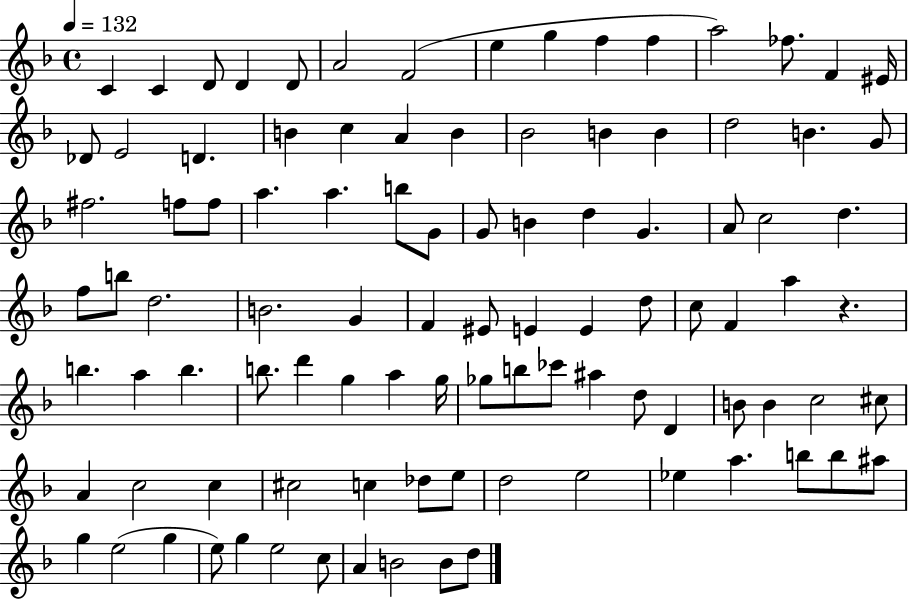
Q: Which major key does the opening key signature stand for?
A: F major